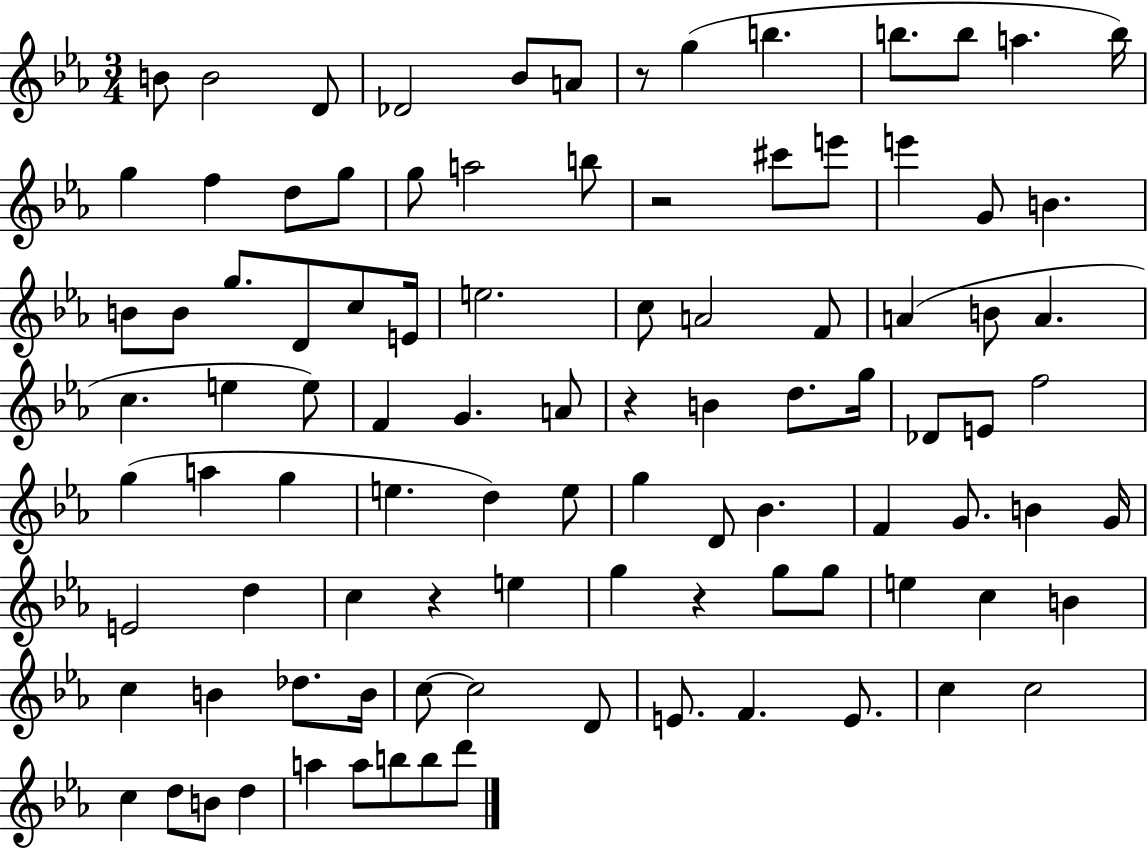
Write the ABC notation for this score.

X:1
T:
M:3/4
L:1/8
K:Eb
=B =B4 D | _D4 B =A | z (g2 =b3 | =b3/2 =b =a3 =b/2) |
g2 f2 d g | g =a4 =b | z4 ^c' =e' | =e'2 G =B3 |
=B =B g3/2 D c =E/2 | =e6 | c =A4 F | (=A2 =B =A3 |
c3 =e2 =e) | F2 G3 =A | z2 =B2 d3/2 g/2 | _D =E f4 |
(g2 =a2 g2 | =e3 d2) =e | g2 D B3 | F2 G3/2 =B2 G/2 |
=E4 d2 | c2 z2 =e2 | g2 z2 g g | =e2 c2 =B2 |
c2 =B2 _d3/2 =B/2 | c- c4 D | =E3/2 F3 =E3/2 | c2 c4 |
c2 d =B d2 | =a2 =a =b =b d' |]